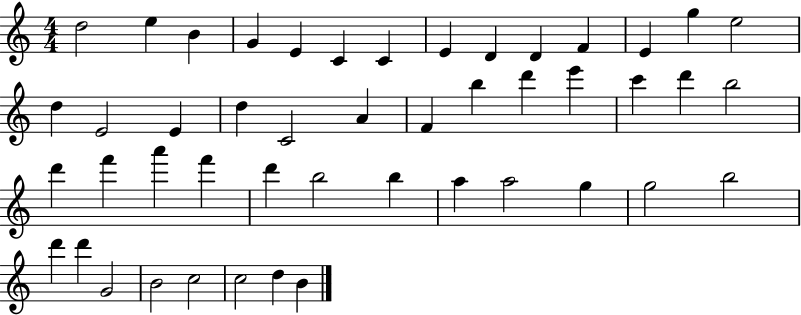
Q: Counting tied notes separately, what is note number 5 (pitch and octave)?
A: E4